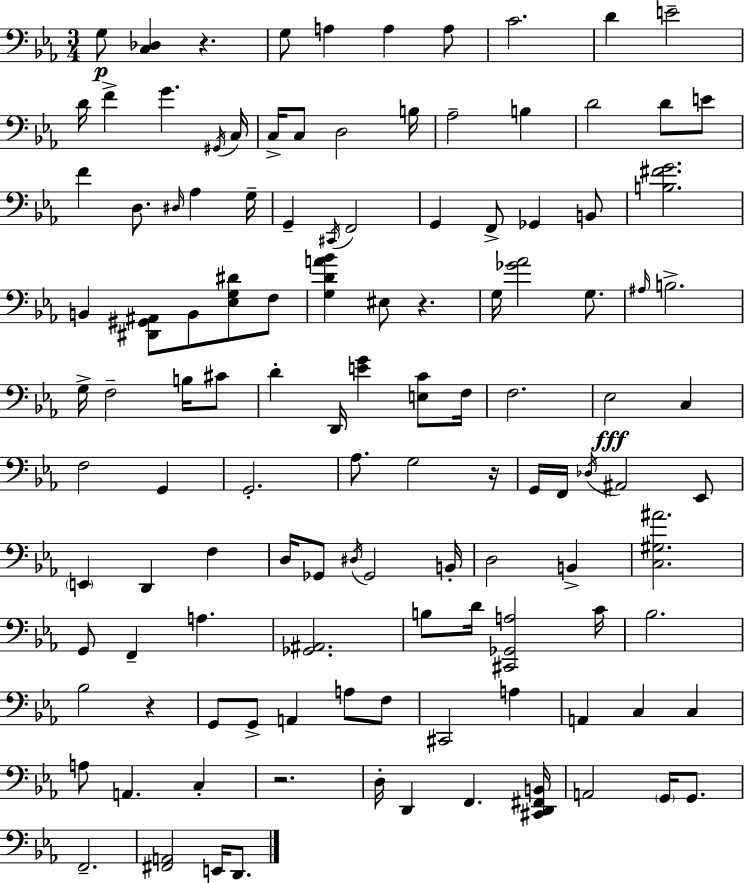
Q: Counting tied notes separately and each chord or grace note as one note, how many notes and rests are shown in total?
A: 120